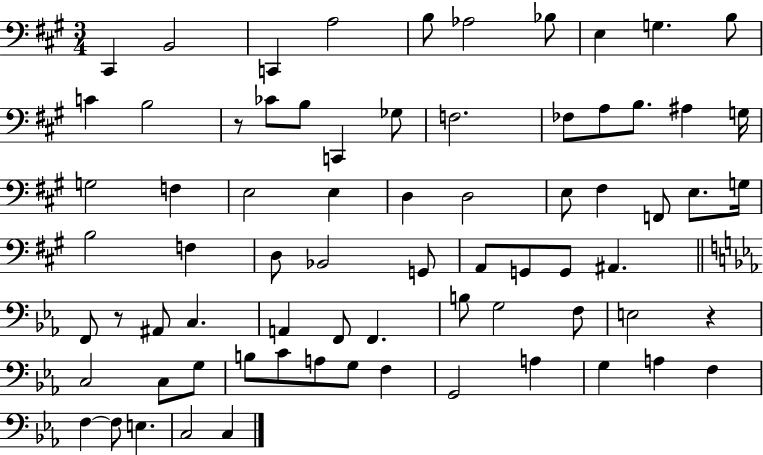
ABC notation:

X:1
T:
M:3/4
L:1/8
K:A clef=bass
C,,2 B,,4 | =C,,2 A,4 | B, _A,4 _B, | E,2 =G,3 B, |
=C2 B,4 | z _C B, =C,,2 _G, | =F,6 | _F, A, B,3/2 ^A,2 =G,/2 |
=G,4 =F,2 | E,4 E,2 | D,2 D,4 | E, F,2 =F,, E,3/2 =G,/2 |
B,4 =F,2 | D, _B,,4 =G,, | A,, =G,, =G,, ^A,,3 ||
K:Eb clef=bass
F,, z ^A,, C,3 | =A,,2 F,, F,,3 | =B, G,4 F, | =E,4 z2 |
C,4 C, G, | =B, C =A, G, F,2 | G,,4 =A,2 | G,2 =A,2 F,2 |
F,2- F, =E,3 | C,4 C,2 |]